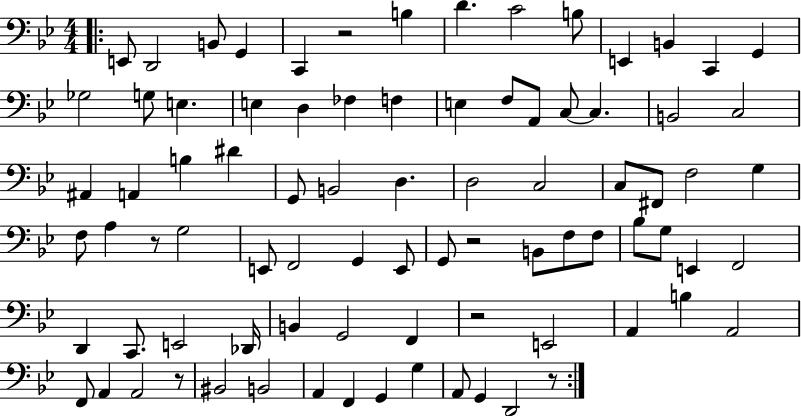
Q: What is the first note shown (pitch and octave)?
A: E2